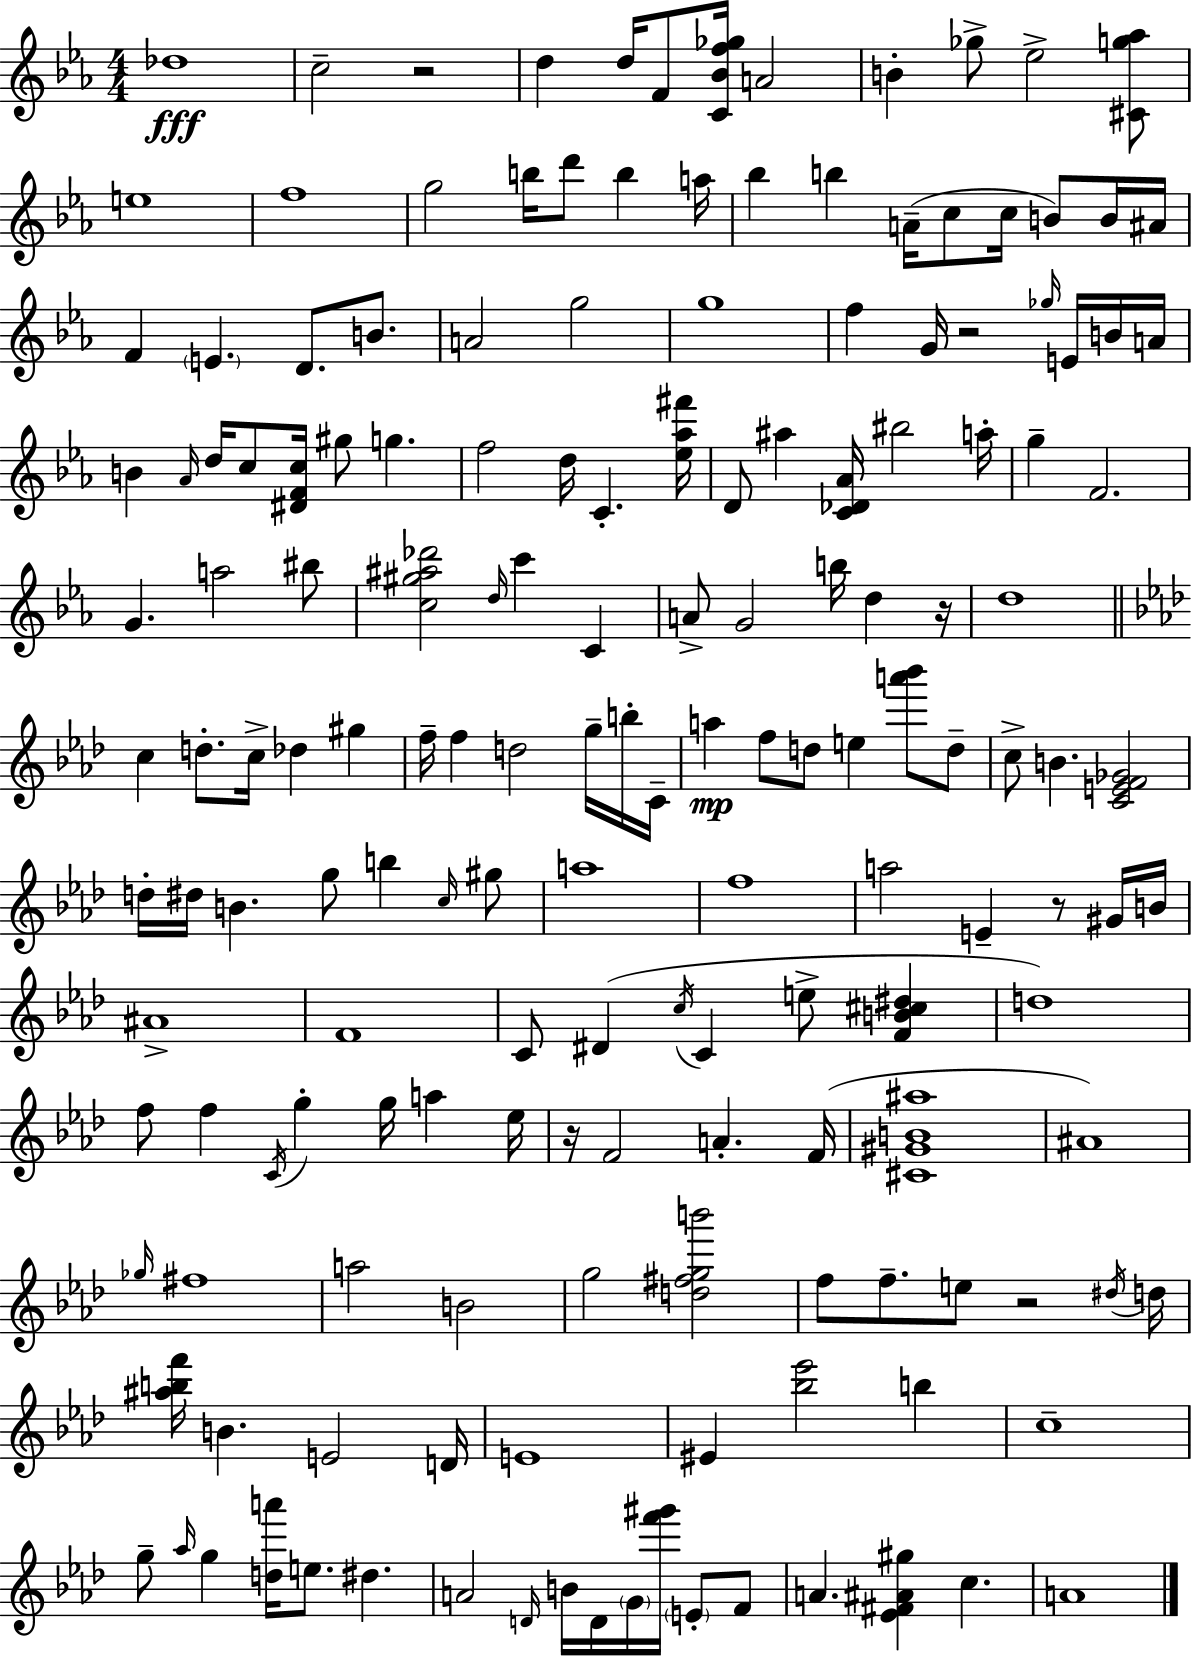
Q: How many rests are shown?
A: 6